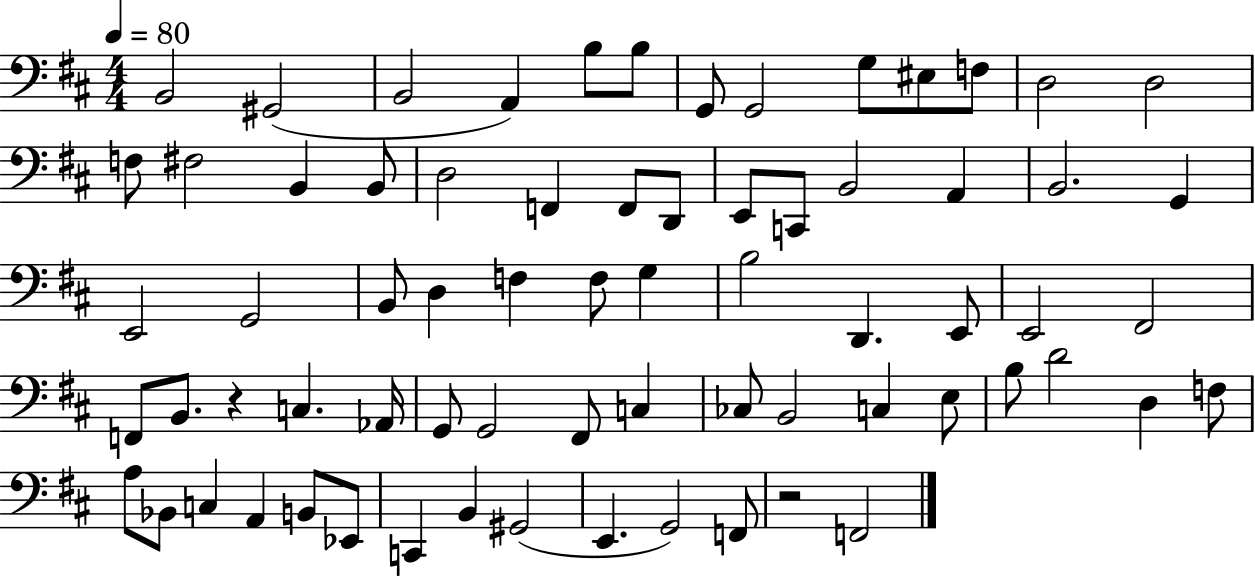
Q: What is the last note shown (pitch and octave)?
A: F2